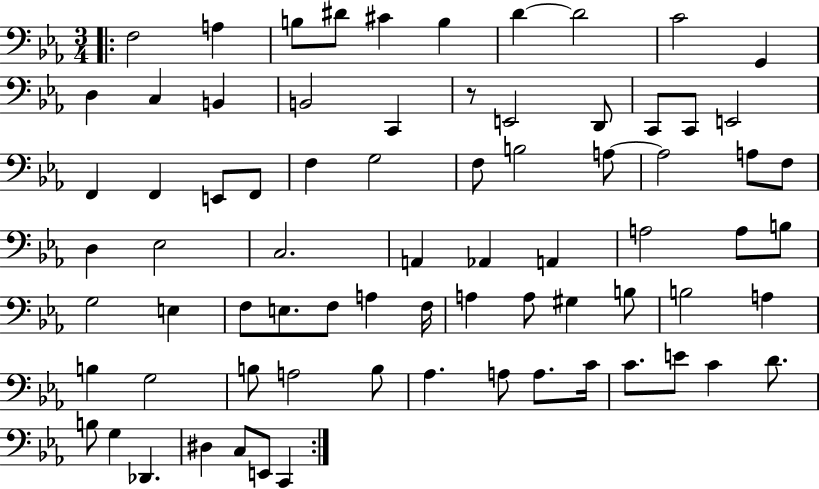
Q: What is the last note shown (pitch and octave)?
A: C2